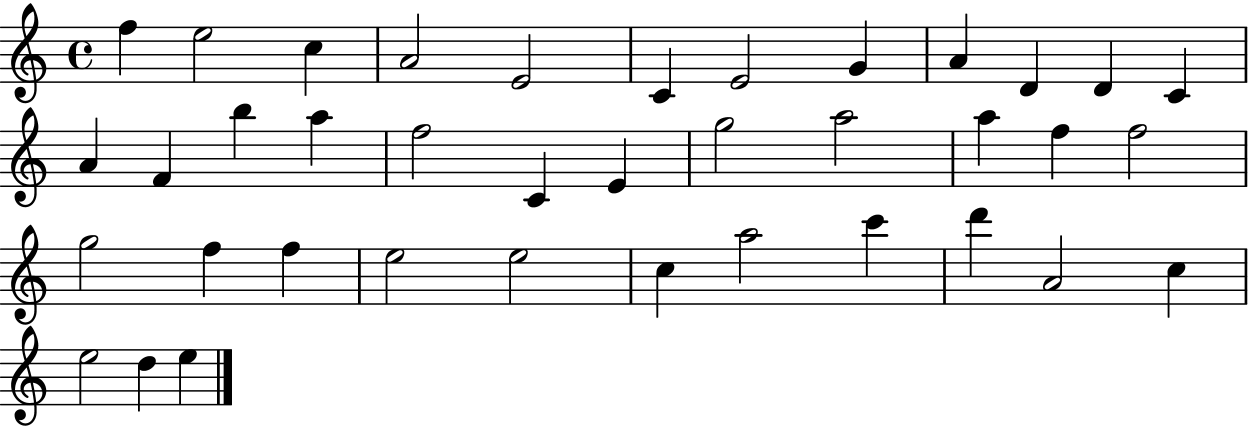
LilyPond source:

{
  \clef treble
  \time 4/4
  \defaultTimeSignature
  \key c \major
  f''4 e''2 c''4 | a'2 e'2 | c'4 e'2 g'4 | a'4 d'4 d'4 c'4 | \break a'4 f'4 b''4 a''4 | f''2 c'4 e'4 | g''2 a''2 | a''4 f''4 f''2 | \break g''2 f''4 f''4 | e''2 e''2 | c''4 a''2 c'''4 | d'''4 a'2 c''4 | \break e''2 d''4 e''4 | \bar "|."
}